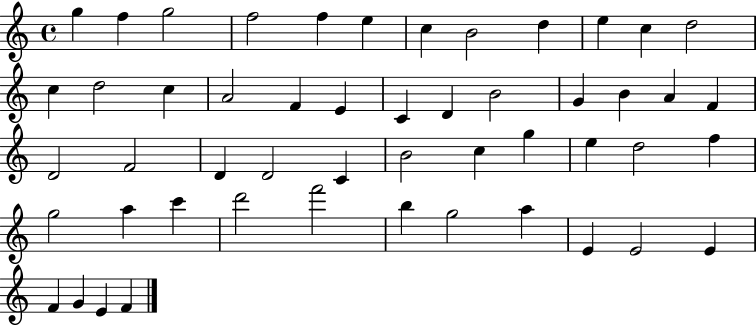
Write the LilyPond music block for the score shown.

{
  \clef treble
  \time 4/4
  \defaultTimeSignature
  \key c \major
  g''4 f''4 g''2 | f''2 f''4 e''4 | c''4 b'2 d''4 | e''4 c''4 d''2 | \break c''4 d''2 c''4 | a'2 f'4 e'4 | c'4 d'4 b'2 | g'4 b'4 a'4 f'4 | \break d'2 f'2 | d'4 d'2 c'4 | b'2 c''4 g''4 | e''4 d''2 f''4 | \break g''2 a''4 c'''4 | d'''2 f'''2 | b''4 g''2 a''4 | e'4 e'2 e'4 | \break f'4 g'4 e'4 f'4 | \bar "|."
}